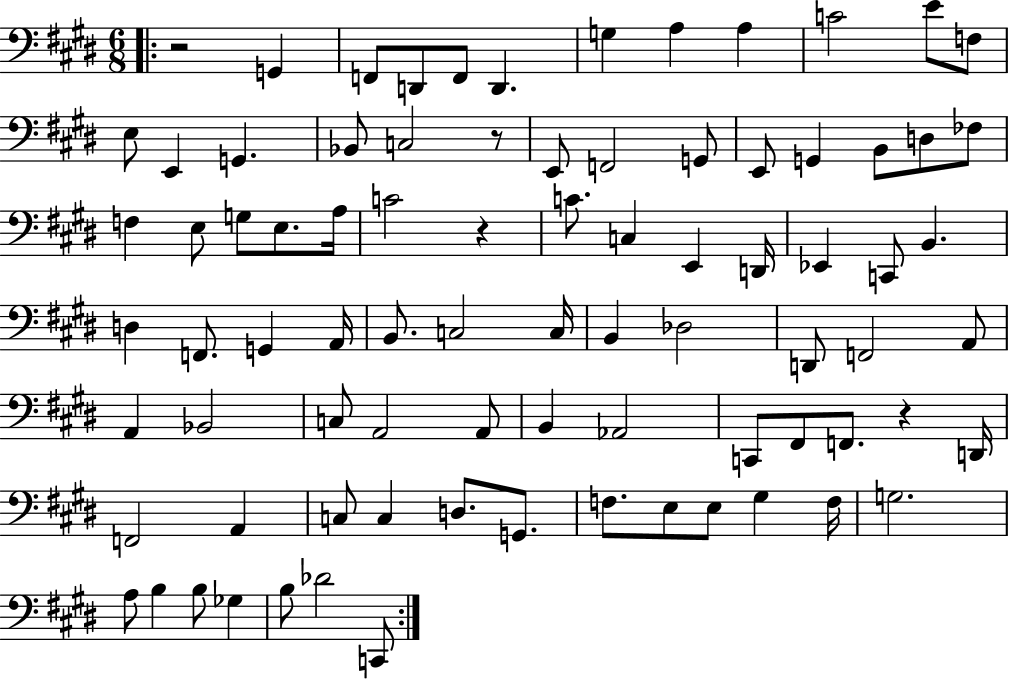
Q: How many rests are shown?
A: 4